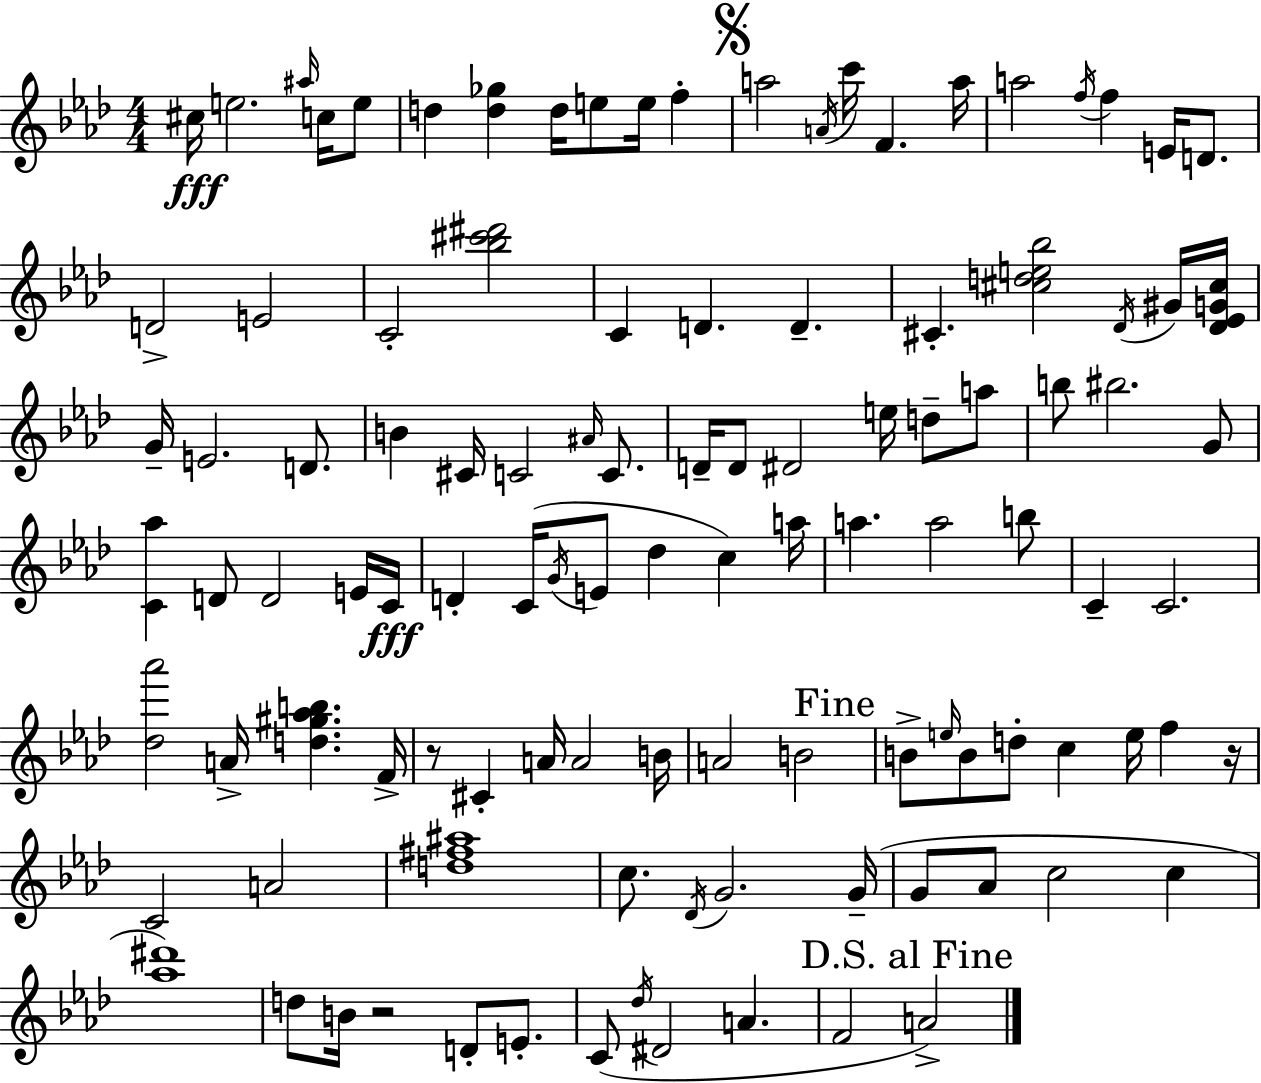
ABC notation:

X:1
T:
M:4/4
L:1/8
K:Ab
!fff!^c/2 =e6 {^a/2} =c/2 =e | =d2 [=d_g]2 =d/2 =e =e/2 .f2 !segno!| =a4 {/=A/2} c'/2 F3 =a/2 | =a4 {/f/2} f2 =E/2 =D3/2 |
!accent!=D4 =E4 | .C4 [b^c'^d']4 | C2 =D3 !tenuto!=D3 | .^C3 [^c=d=eb]4 {/_D/2} ^G/2 [_D_E=G^c]/2 |
!tenuto!G/2 =E6 =D3/2 | =B2 ^C/2 =C4 {^A/2} =C3/2 | !tenuto!=D/2 =D ^D4 =e/2 !tenuto!=d =a | =b ^b6 G |
[Ca]2 =D =D4 =E/2 !fff!C/2 | .=D2 (C/2 {/G/2} =E _d2 c2) =a/2 | =a3 =a4 =b | !tenuto!C2 C6 |
[da']4 !accent!=A/2 [=d^g_a=b]3 !accent!F/2 | z .^C2 =A/2 =A4 =B/2 | =A4 =B4 "^Fine"| !accent!=B {=e/2} =B .=d c2 =e/2 f2 z/2 |
C4 =A4 | [=d^f^a]8 | c3/2 {/D/2} G6 (!tenuto!G/2 | G A c4 c2 |
[a^d']8) | =d =B/2 z4 .=D .=E3/2 | (C {/d/2} ^D4 =A3 | F4 !accent!=A4) "^D.S. al Fine"|]